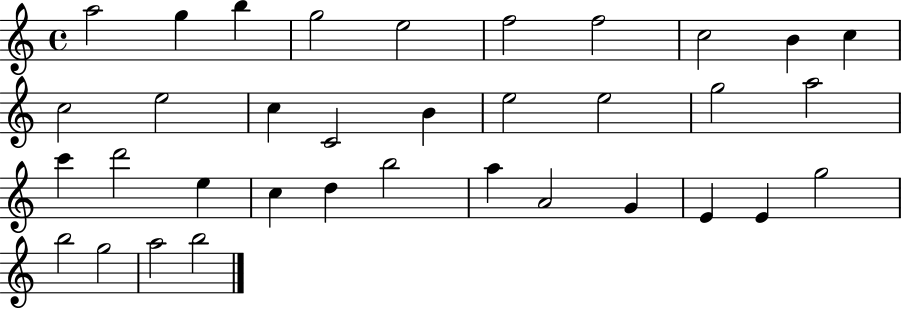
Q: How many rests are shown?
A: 0